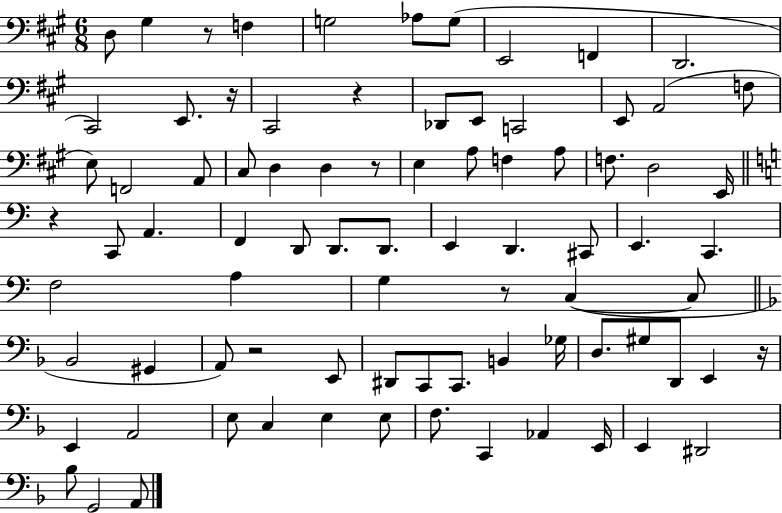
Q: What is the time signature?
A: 6/8